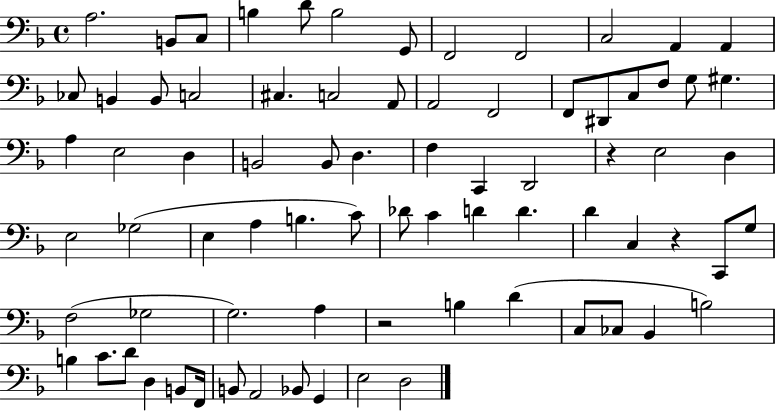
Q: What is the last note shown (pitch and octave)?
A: D3